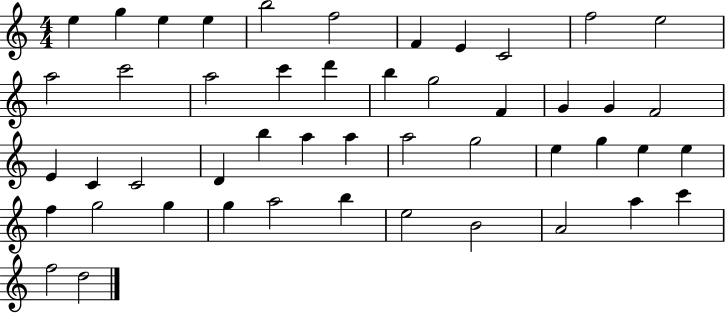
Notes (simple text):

E5/q G5/q E5/q E5/q B5/h F5/h F4/q E4/q C4/h F5/h E5/h A5/h C6/h A5/h C6/q D6/q B5/q G5/h F4/q G4/q G4/q F4/h E4/q C4/q C4/h D4/q B5/q A5/q A5/q A5/h G5/h E5/q G5/q E5/q E5/q F5/q G5/h G5/q G5/q A5/h B5/q E5/h B4/h A4/h A5/q C6/q F5/h D5/h